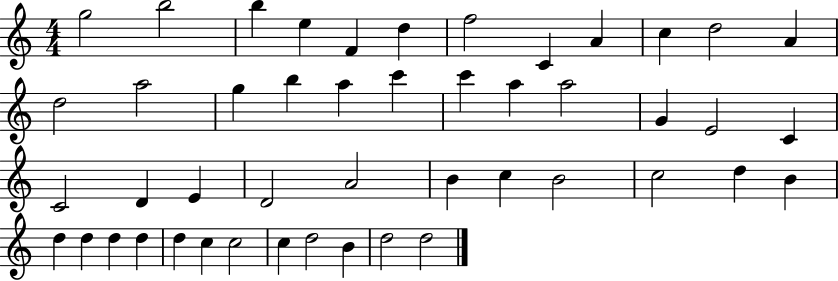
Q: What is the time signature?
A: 4/4